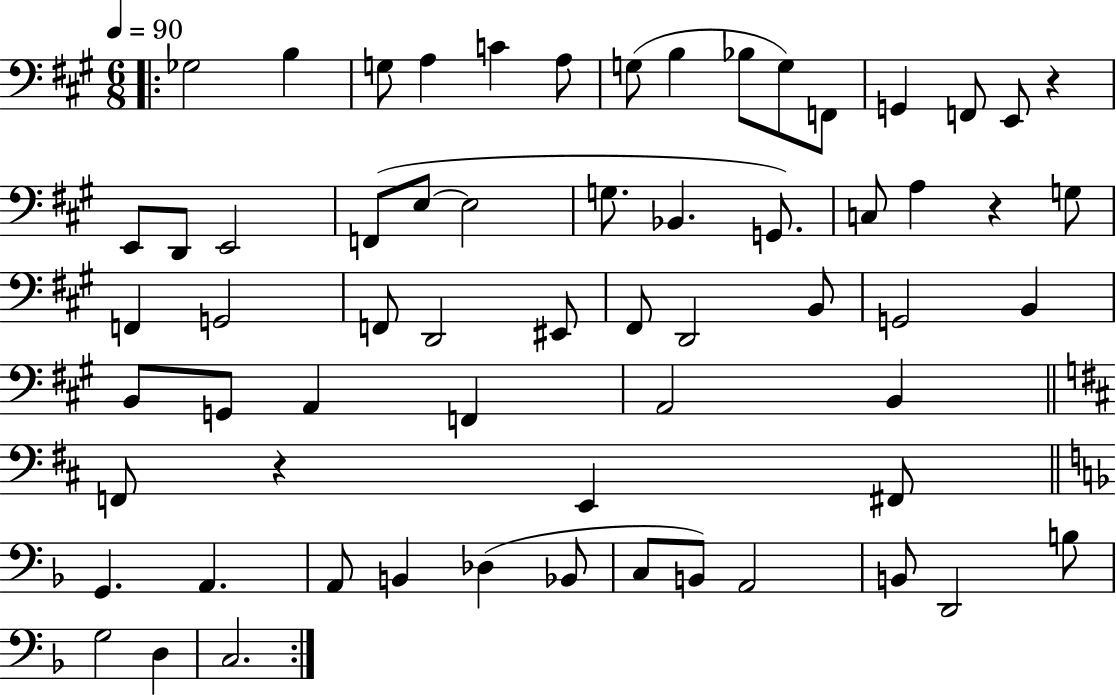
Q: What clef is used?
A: bass